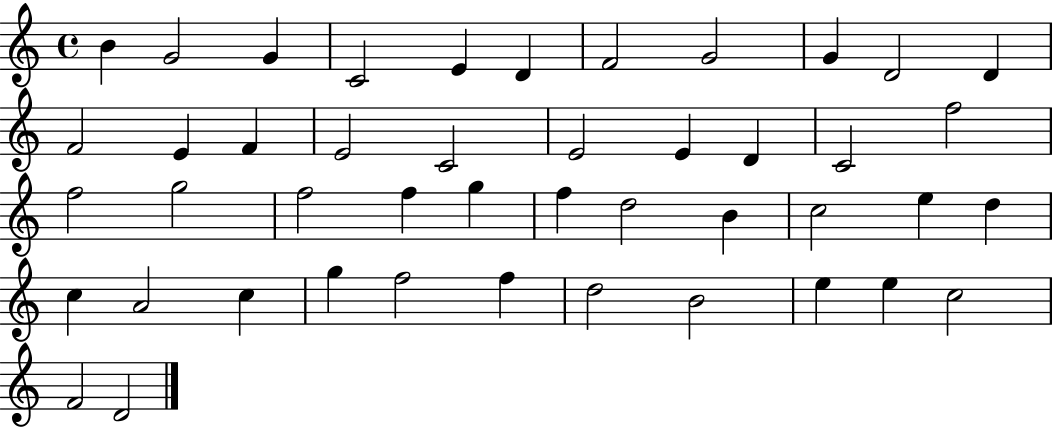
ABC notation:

X:1
T:
M:C
L:1/8
K:C
B2 G4 G2 | C4 E2 D2 | F4 G4 | G2 D4 D2 |
F4 E2 F2 | E4 C4 | E4 E2 D2 | C4 f4 |
f4 g4 | f4 f2 g2 | f2 d4 B2 | c4 e2 d2 |
c2 A4 c2 | g2 f4 f2 | d4 B4 | e2 e2 c4 |
F4 D4 |]